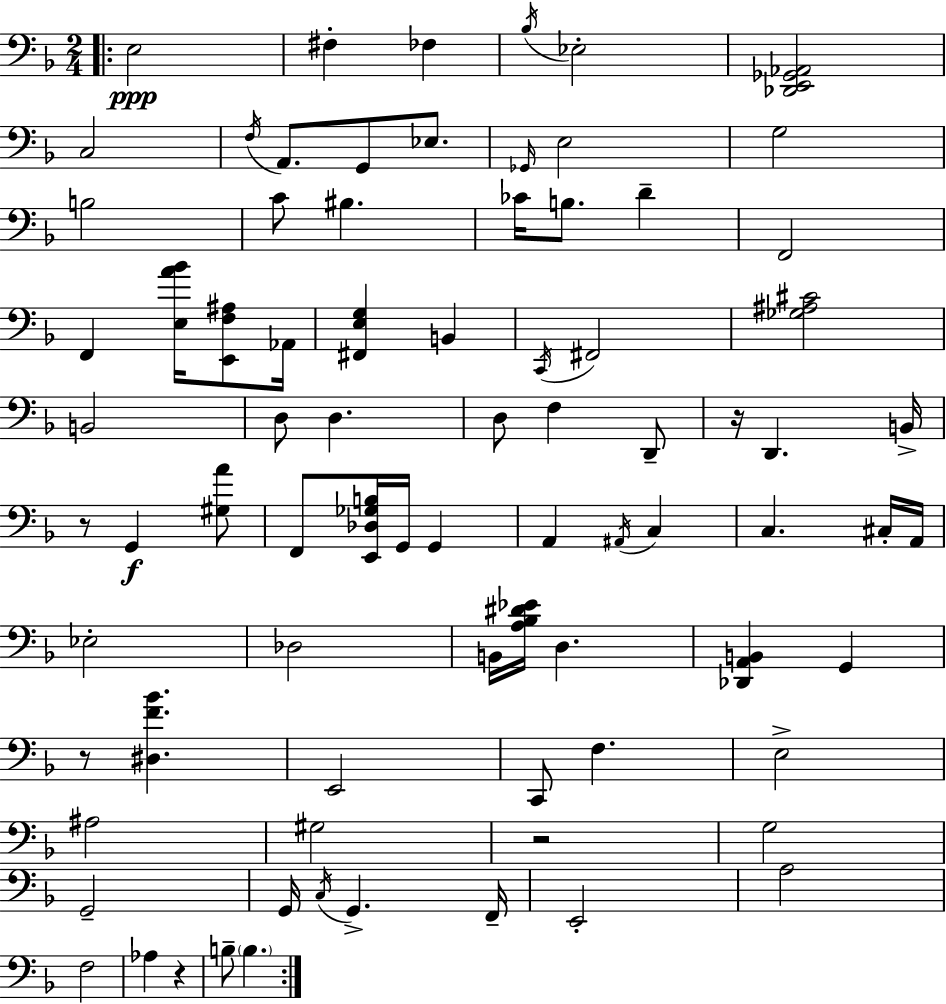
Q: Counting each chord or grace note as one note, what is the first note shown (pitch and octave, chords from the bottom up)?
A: E3